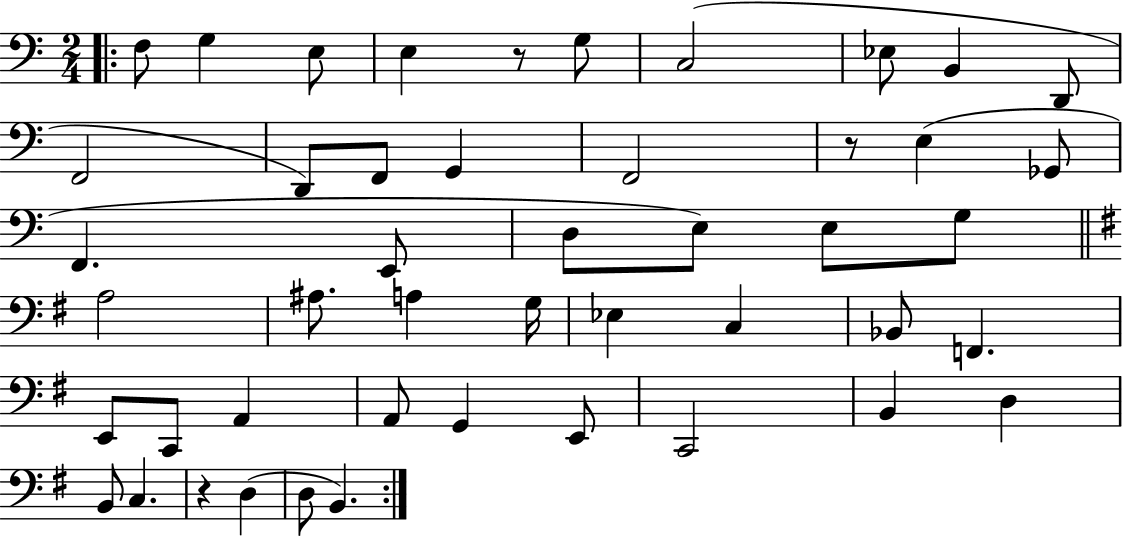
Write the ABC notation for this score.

X:1
T:
M:2/4
L:1/8
K:C clef=bass
|: F, G,2 E, | E,2 z G, | (C,4 | _E, B,,2 D,, |
F,,4 | D,,) F,, G,,2 | F,,4 | z (E,2 _G,, |
F,,3 E,, | D, E,) E, G, ||
K:G clef=bass
A,4 | ^A,3/2 =A,2 G,/2 | _E,2 C,2 | _B,, =F,,3 |
E,, C,, A,,2 | A,, G,,2 E,, | C,,4 | B,,2 D,2 |
B,, C,3 | z2 (D,2 | D, B,,3) :|